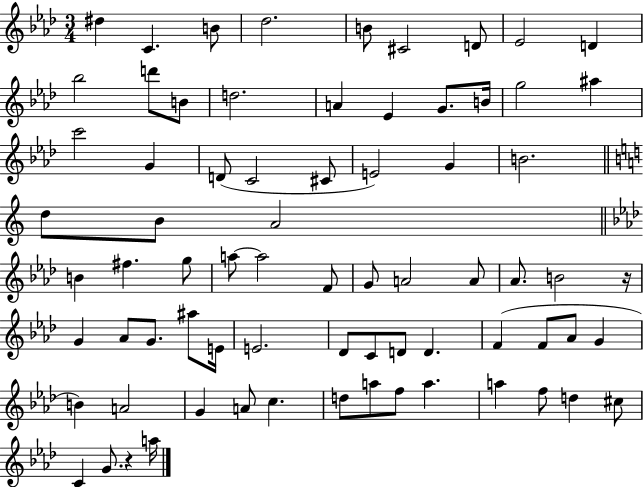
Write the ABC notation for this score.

X:1
T:
M:3/4
L:1/8
K:Ab
^d2 C3 =B | d6 | =B ^C4 =D | E4 =D2 |
b4 =d' =B | =d6 | =A2 E2 G3/2 =B/2 | g4 ^a2 |
c'4 G2 | (=D C4 ^C | =E4) G2 | =B6 ||
K:C
d B A4 ||
K:Fm
=B2 ^f3 g | =a- =a4 F | G =A4 =A | A3/2 =B4 z/2 |
G2 A G3/2 ^a =E/2 | =E6 | D C =D =D3 | (F2 F A G2 |
=B2) =A4 | G2 =A c3 | =d =a f =a3 | =a2 f =d2 ^c |
C2 G3/2 z2 =a/2 |]